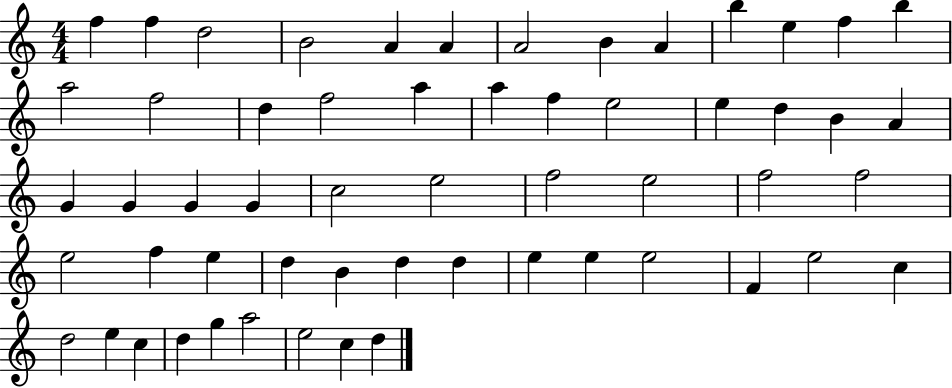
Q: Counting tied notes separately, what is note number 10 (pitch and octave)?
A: B5